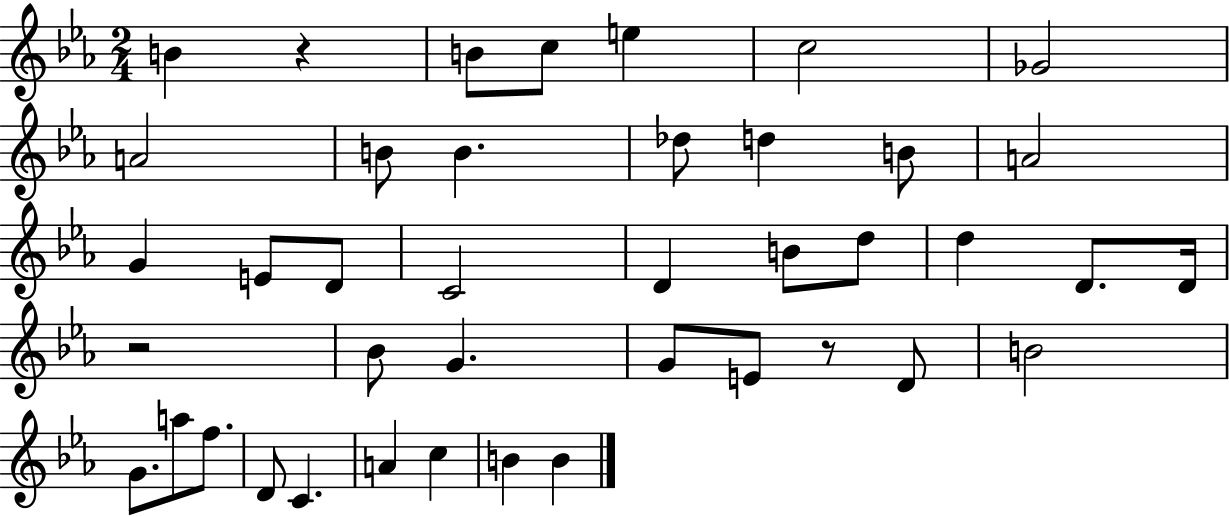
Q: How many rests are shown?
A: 3